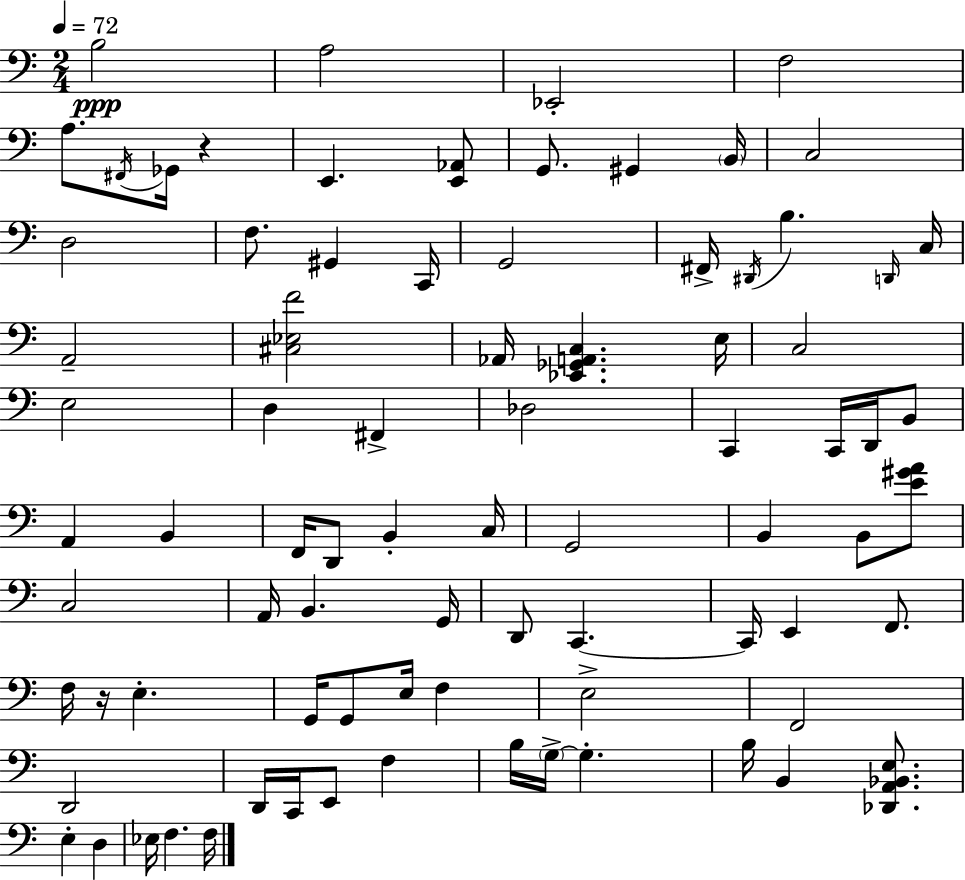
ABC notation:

X:1
T:
M:2/4
L:1/8
Q:1/4=72
K:C clef=bass
!ppp!B,4 | A,4 | ._E,,4 | F,4 |
A,3/2 {/^F,,/2} _G,,/2 z2 | E,,3 [E,,_A,,] | G,,3/2 ^G,,2 B,,/2 | C,4 |
D,4 | F,3/2 ^G,,2 C,,/2 | G,,4 | !accent!^F,,/2 {/^D,,/2} B,3 {=D,,/2} C,/2 |
!tenuto!A,,4 | [^C,_E,F]4 | _A,,/2 [_E,,_G,,=A,,C,]3 =E,/2 | C,4 |
E,4 | D,2 !accent!^F,,2 | _D,4 | C,,2 C,,/2 D,,/2 B,, |
A,,2 B,,2 | F,,/2 D,, .B,,2 C,/2 | G,,4 | B,,2 B,, [E^GA] |
C,4 | A,,/2 B,,3 G,,/2 | D,, C,,3- | C,,/2 E,,2 F,,3/2 |
F,/2 z/2 .E,3 | G,,/2 G,, E,/2 F,2 | !accent!E,4 | F,,4 |
D,,4 | D,,/2 C,,/2 E,, F,2 | B,/2 !accent!G,/2- .G,3 | B,/2 B,,2 [_D,,A,,_B,,E,]3/2 |
.E,2 D,2 | _E,/2 F,3 F,/2 |]